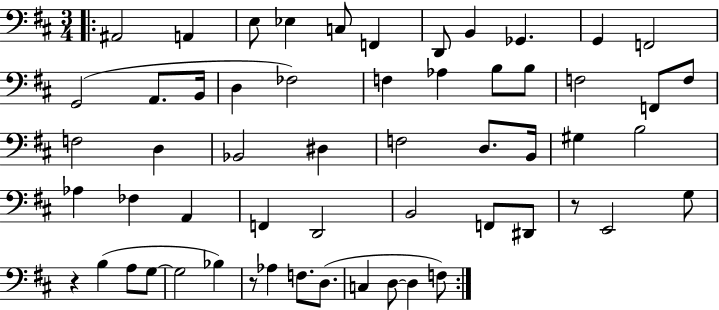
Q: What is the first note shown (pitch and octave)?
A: A#2